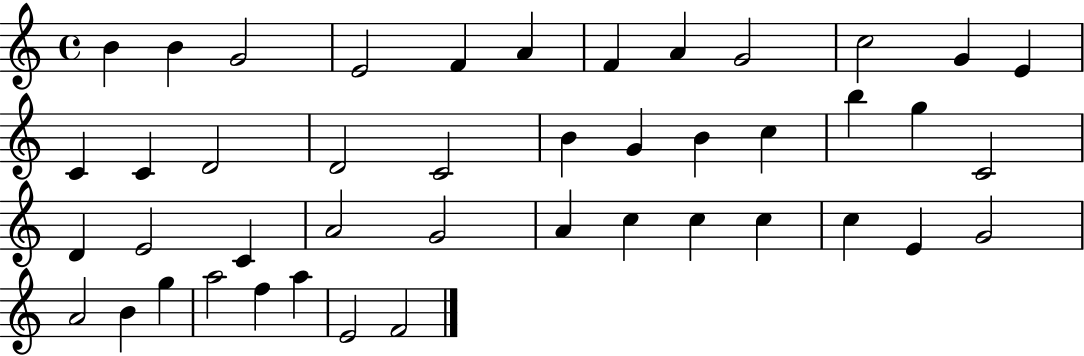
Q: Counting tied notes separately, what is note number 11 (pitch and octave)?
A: G4